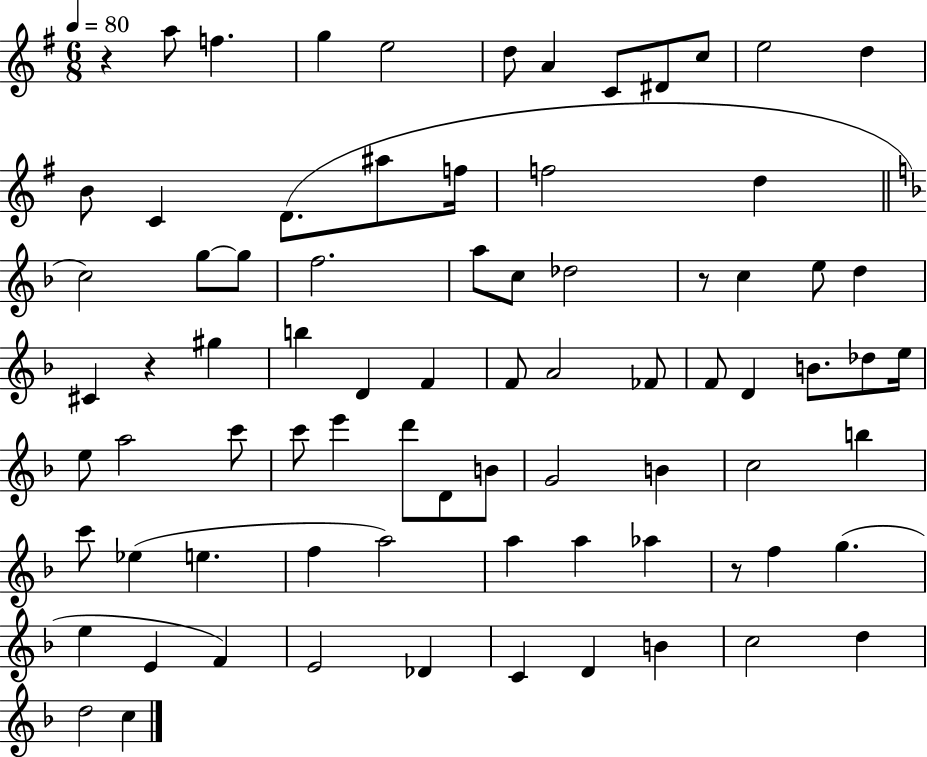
X:1
T:
M:6/8
L:1/8
Q:1/4=80
K:G
z2 a =f3 | g2 e4 | d A2 C ^D c | e4 d2 |
B C2 (D3/2 ^a =f/2 | =f4 d2 ||
K:Dm
c4) g- g | f6 | a c _d4 | z c2 e d2 |
^C2 z2 ^g2 | =b2 D2 F2 | F A4 _F | F D2 =B3/2 _d e/2 |
e a4 c' | c' e'2 d' D =B | G4 =B2 | c4 =b2 |
c' (_e2 =e3 | f2 a4) | a2 a2 _a2 | z f2 (g3 |
e2 E2 F2) | E4 _D2 | C2 D2 =B2 | c4 d2 |
d4 c2 |]